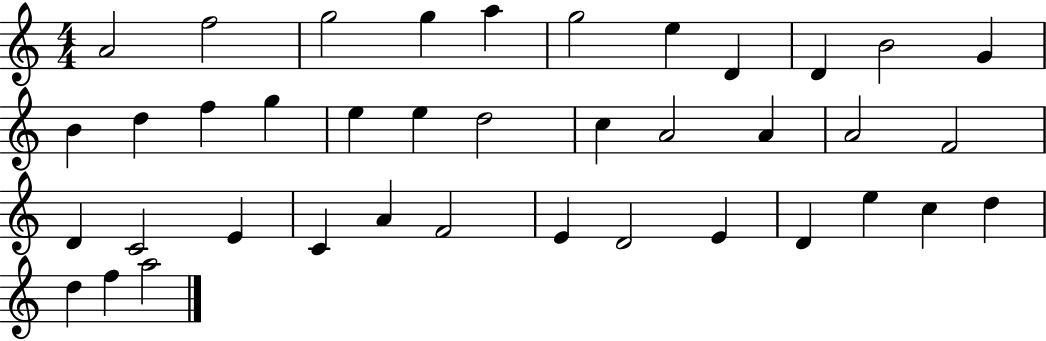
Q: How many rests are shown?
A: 0